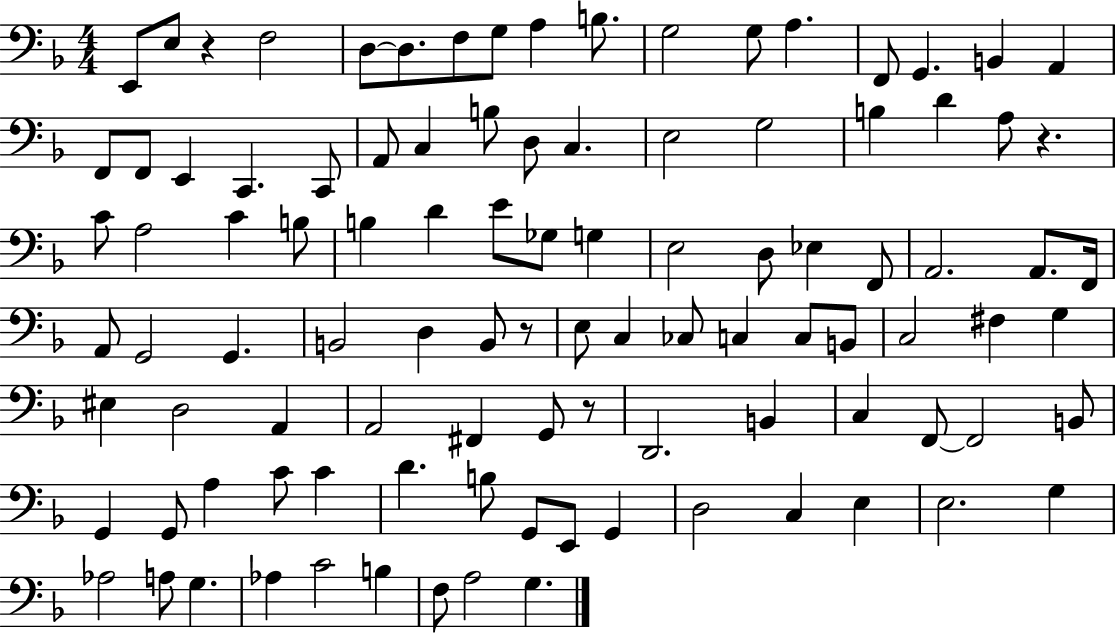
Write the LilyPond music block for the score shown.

{
  \clef bass
  \numericTimeSignature
  \time 4/4
  \key f \major
  e,8 e8 r4 f2 | d8~ d8. f8 g8 a4 b8. | g2 g8 a4. | f,8 g,4. b,4 a,4 | \break f,8 f,8 e,4 c,4. c,8 | a,8 c4 b8 d8 c4. | e2 g2 | b4 d'4 a8 r4. | \break c'8 a2 c'4 b8 | b4 d'4 e'8 ges8 g4 | e2 d8 ees4 f,8 | a,2. a,8. f,16 | \break a,8 g,2 g,4. | b,2 d4 b,8 r8 | e8 c4 ces8 c4 c8 b,8 | c2 fis4 g4 | \break eis4 d2 a,4 | a,2 fis,4 g,8 r8 | d,2. b,4 | c4 f,8~ f,2 b,8 | \break g,4 g,8 a4 c'8 c'4 | d'4. b8 g,8 e,8 g,4 | d2 c4 e4 | e2. g4 | \break aes2 a8 g4. | aes4 c'2 b4 | f8 a2 g4. | \bar "|."
}